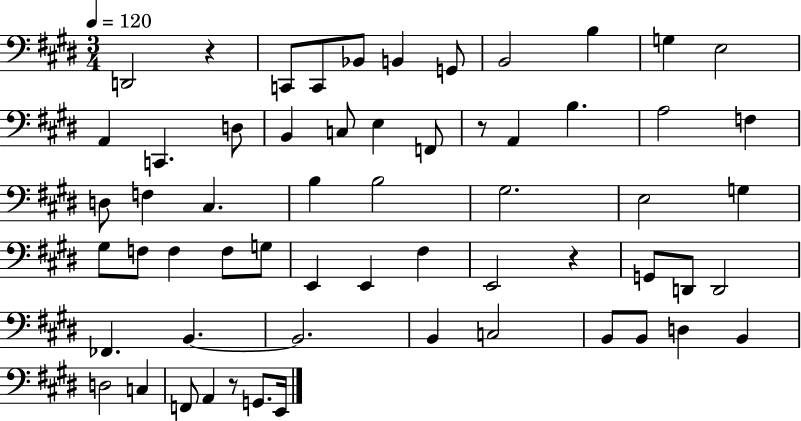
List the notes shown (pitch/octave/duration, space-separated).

D2/h R/q C2/e C2/e Bb2/e B2/q G2/e B2/h B3/q G3/q E3/h A2/q C2/q. D3/e B2/q C3/e E3/q F2/e R/e A2/q B3/q. A3/h F3/q D3/e F3/q C#3/q. B3/q B3/h G#3/h. E3/h G3/q G#3/e F3/e F3/q F3/e G3/e E2/q E2/q F#3/q E2/h R/q G2/e D2/e D2/h Fb2/q. B2/q. B2/h. B2/q C3/h B2/e B2/e D3/q B2/q D3/h C3/q F2/e A2/q R/e G2/e. E2/s